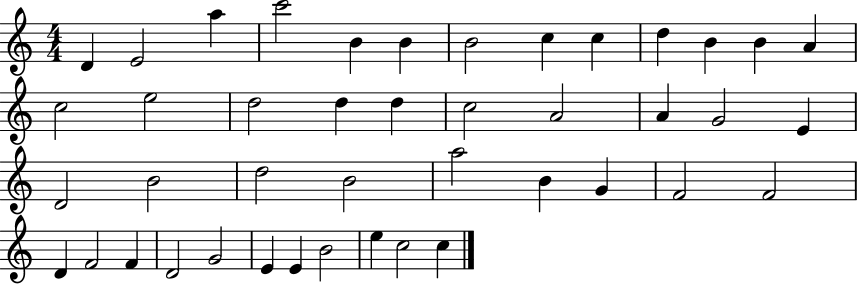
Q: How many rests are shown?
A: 0